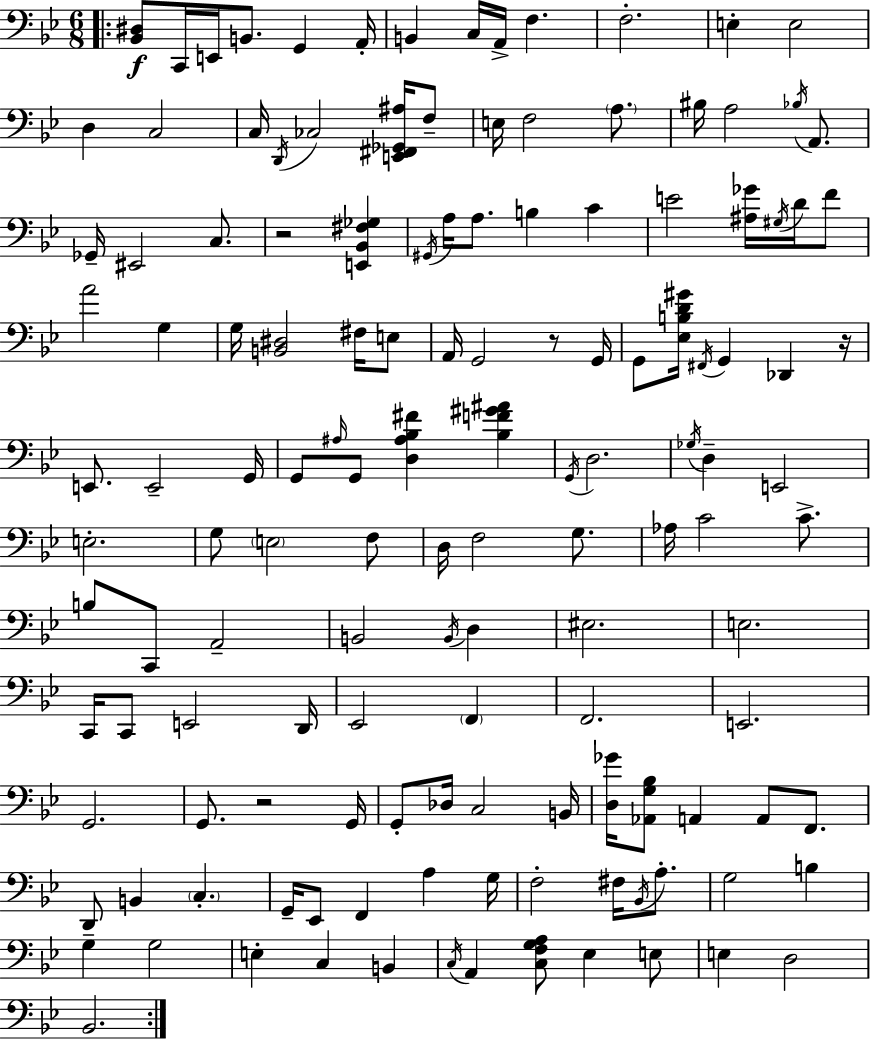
{
  \clef bass
  \numericTimeSignature
  \time 6/8
  \key bes \major
  \repeat volta 2 { \bar ".|:" <bes, dis>8\f c,16 e,16 b,8. g,4 a,16-. | b,4 c16 a,16-> f4. | f2.-. | e4-. e2 | \break d4 c2 | c16 \acciaccatura { d,16 } ces2 <e, fis, ges, ais>16 f8-- | e16 f2 \parenthesize a8. | bis16 a2 \acciaccatura { bes16 } a,8. | \break ges,16-- eis,2 c8. | r2 <e, bes, fis ges>4 | \acciaccatura { gis,16 } a16 a8. b4 c'4 | e'2 <ais ges'>16 \acciaccatura { gis16 } d'16 f'8 | \break a'2 g4 | g16 <b, dis>2 fis16 e8 | a,16 g,2 r8 g,16 | g,8 <ees b d' gis'>16 \acciaccatura { fis,16 } g,4 des,4 r16 | \break e,8. e,2-- g,16 | g,8 \grace { ais16 } g,8 <d ais bes fis'>4 <bes f' gis' ais'>4 | \acciaccatura { g,16 } d2. | \acciaccatura { ges16 } d4-- e,2 | \break e2.-. | g8 \parenthesize e2 f8 | d16 f2 g8. | aes16 c'2 c'8.-> | \break b8 c,8 a,2-- | b,2 \acciaccatura { b,16 } d4 | eis2. | e2. | \break c,16 c,8 e,2 d,16 | ees,2 \parenthesize f,4 | f,2. | e,2. | \break g,2. | g,8. r2 g,16 | g,8-. des16 c2 b,16 | <d ges'>16 <aes, g bes>8 a,4 a,8 f,8. | \break d,8 b,4 \parenthesize c4.-. | g,16-- ees,8 f,4 a4 g16 | f2-. fis16 \acciaccatura { bes,16 } a8.-. | g2 b4 | \break g4-- g2 | e4-. c4 b,4 | \acciaccatura { c16 } a,4 <c f g a>8 ees4 e8 | e4 d2 | \break bes,2. | }
}